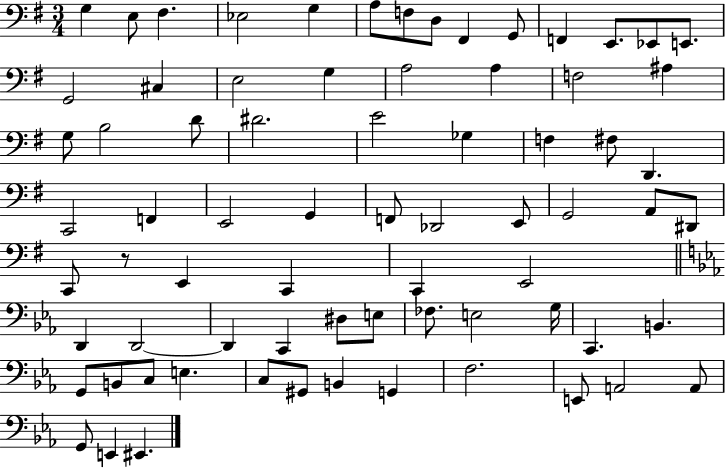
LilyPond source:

{
  \clef bass
  \numericTimeSignature
  \time 3/4
  \key g \major
  g4 e8 fis4. | ees2 g4 | a8 f8 d8 fis,4 g,8 | f,4 e,8. ees,8 e,8. | \break g,2 cis4 | e2 g4 | a2 a4 | f2 ais4 | \break g8 b2 d'8 | dis'2. | e'2 ges4 | f4 fis8 d,4. | \break c,2 f,4 | e,2 g,4 | f,8 des,2 e,8 | g,2 a,8 dis,8 | \break c,8 r8 e,4 c,4 | c,4 e,2 | \bar "||" \break \key c \minor d,4 d,2~ | d,4 c,4 dis8 e8 | fes8. e2 g16 | c,4. b,4. | \break g,8 b,8 c8 e4. | c8 gis,8 b,4 g,4 | f2. | e,8 a,2 a,8 | \break g,8 e,4 eis,4. | \bar "|."
}